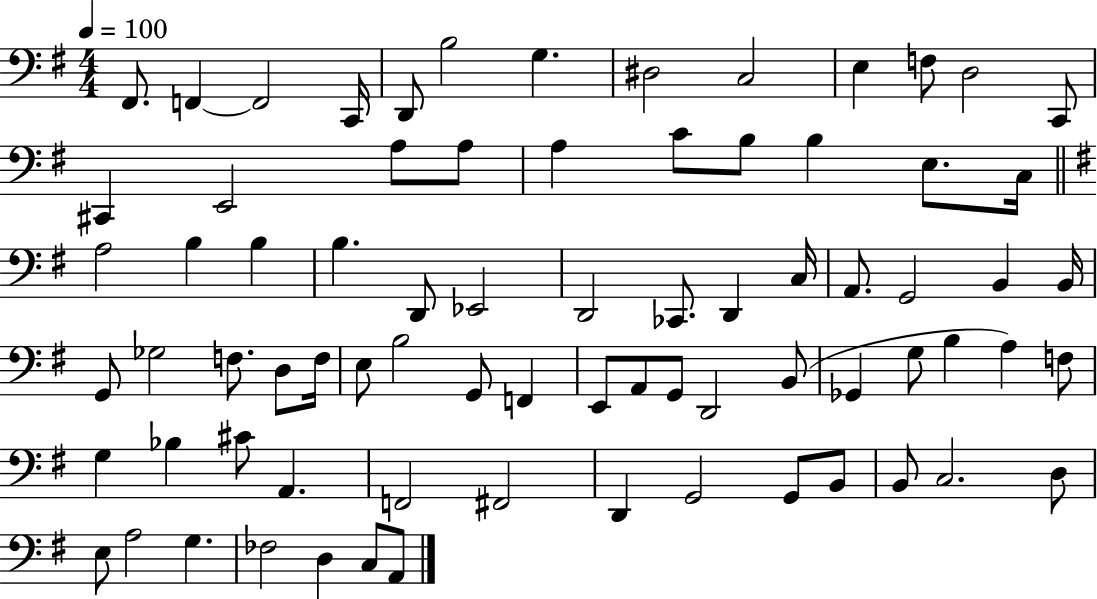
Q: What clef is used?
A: bass